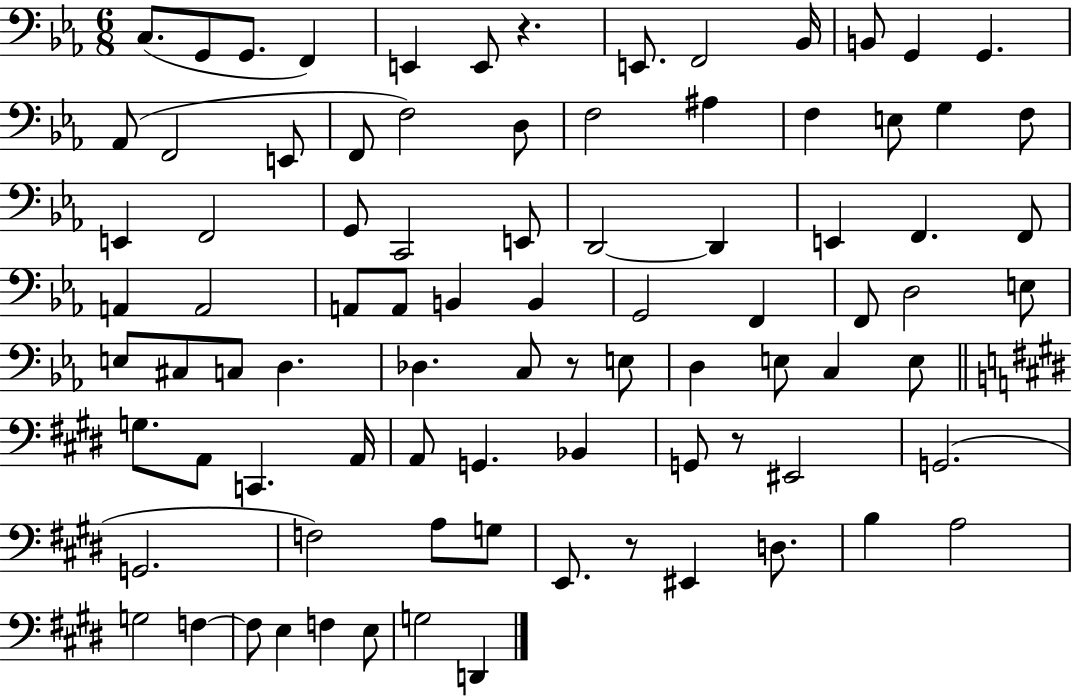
X:1
T:
M:6/8
L:1/8
K:Eb clef=bass
(C,3/2 G,, G,,3/2 F,,2) | =E,,2 =E,, z3 | =E,,3/2 F,,4 B,,/2 | =B,, G,,2 G,,3 |
(A,, F,,4 =E,, | F,, F,4) D, | F,4 ^A,2 | F,2 =E, G,2 F, |
=E,,2 F,,4 | G,, C,,4 =E,, | D,,4- D,,2 | =E,,2 F,,3 F,, |
=A,,2 =A,,4 | =A,, =A,, =B,,2 =B,,2 | G,,4 F,,2 | F,, D,4 =E, |
=E, ^C, =C, D,3 | _D,3 C, z =E, | D,2 =E, C,2 =E, ||
K:E clef=bass
=G,3/2 A,, =C,,3 A,,/2 | A,, =G,,3 _B,,2 | =G,, z ^E,,4 | (=G,,6 |
=G,,6 | =F,4) A, =G, | E,,3/2 z ^E,,2 =D,3/2 | B,2 A,4 |
=G,4 =F,2- | =F, E,2 =F,2 E, | =G,4 =D,,2 |]